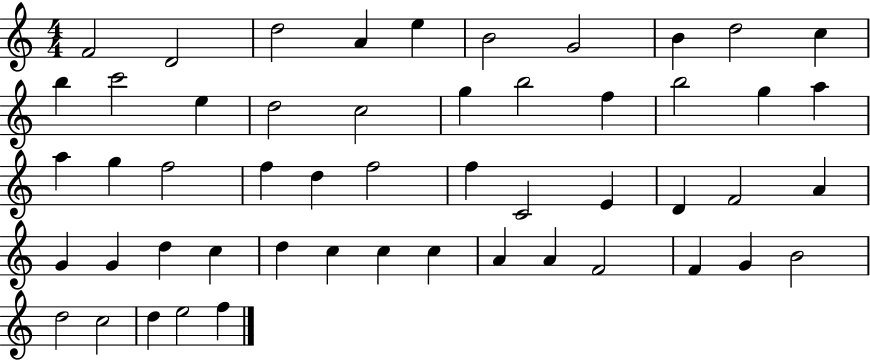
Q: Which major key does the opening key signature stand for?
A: C major